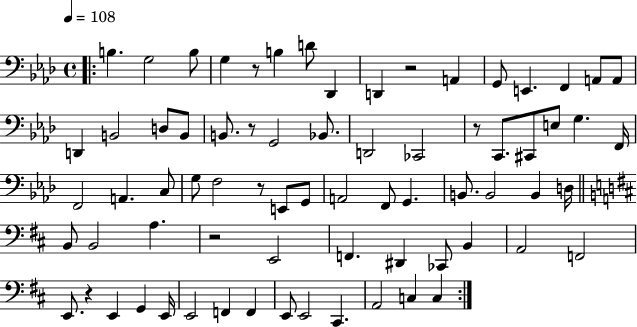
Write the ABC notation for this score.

X:1
T:
M:C
L:1/8
Q:1/4=108
K:Ab clef=bass
|: =B,3 G,4 =B, | G,2 z =B,2 =D _D,,2 | =D,,2 z4 =A,,2 | G,, =E,,3 F,,2 =A,, =A,, |
=D,,2 =B,,4 =D, =B,, | =B,,3/2 z G,,4 _B,,3/2 | =D,,4 _C,,4 | z C,,3/2 ^C,, =E, G,3 F,,/2 |
F,,4 =A,,3 C, | G, F,4 z =E,, G,, | =A,,4 F,, G,,3 | =B,,3/2 =B,,4 =B,,2 =D,/2 ||
K:D clef=bass
B,, B,,4 A,3 | z4 E,,4 | =F,,3 ^D,,2 _C,, B,,2 | A,,4 =F,,4 |
E,,3/2 z2 E,,2 G,,2 E,,/2 | E,,4 =F,,2 =F,,2 | E,, E,,4 C,,3 | A,,4 =C,2 =C,2 :|